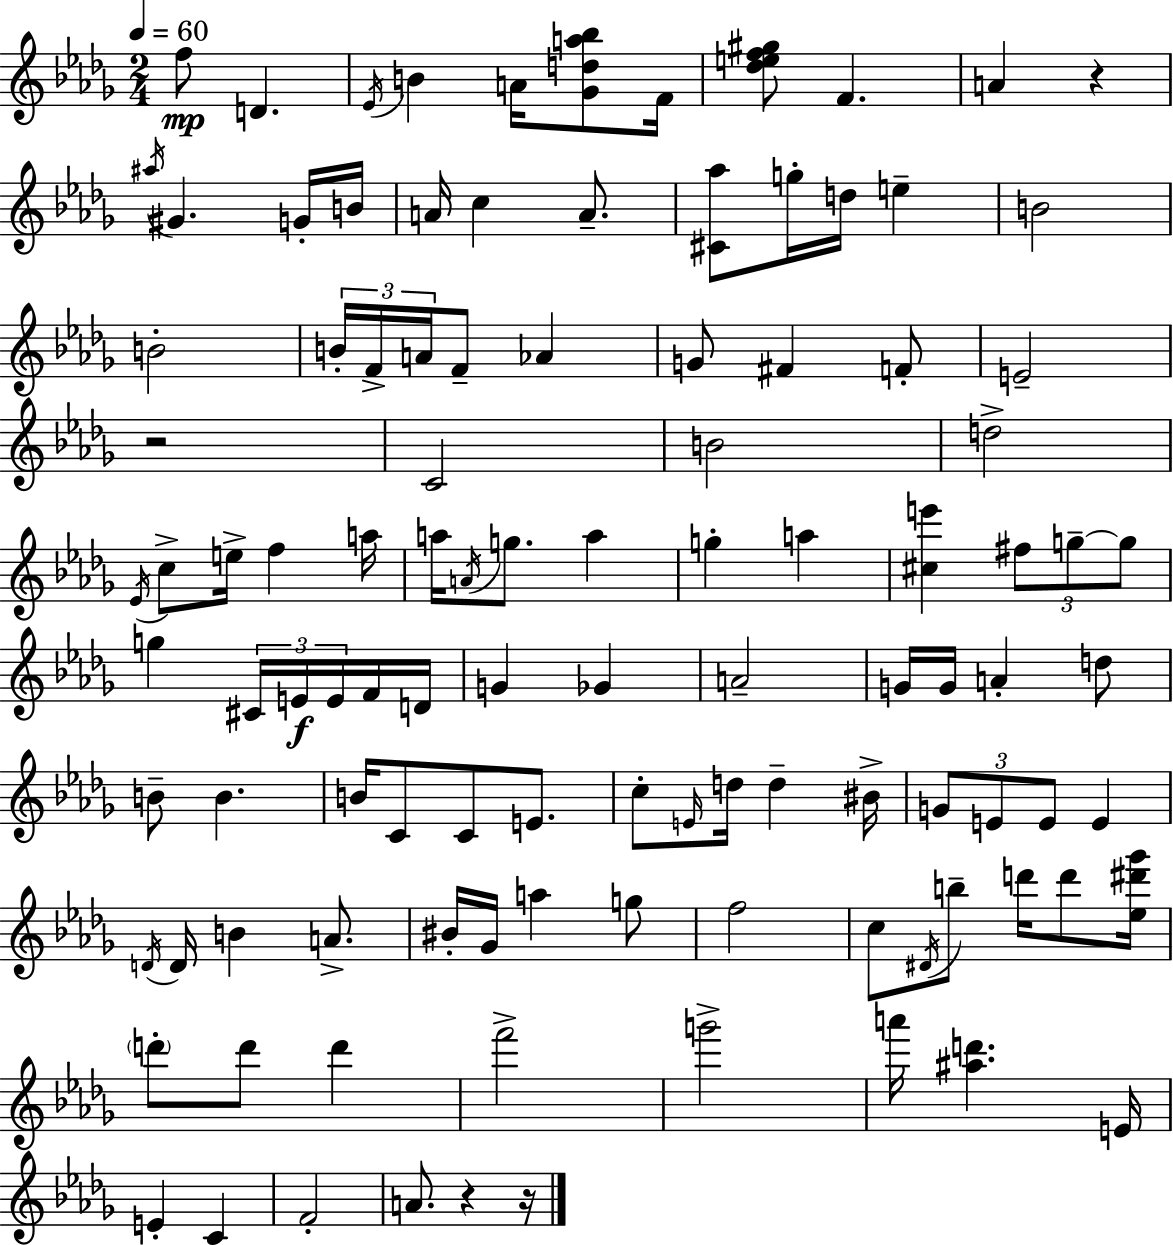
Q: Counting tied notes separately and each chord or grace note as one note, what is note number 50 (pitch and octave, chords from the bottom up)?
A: G5